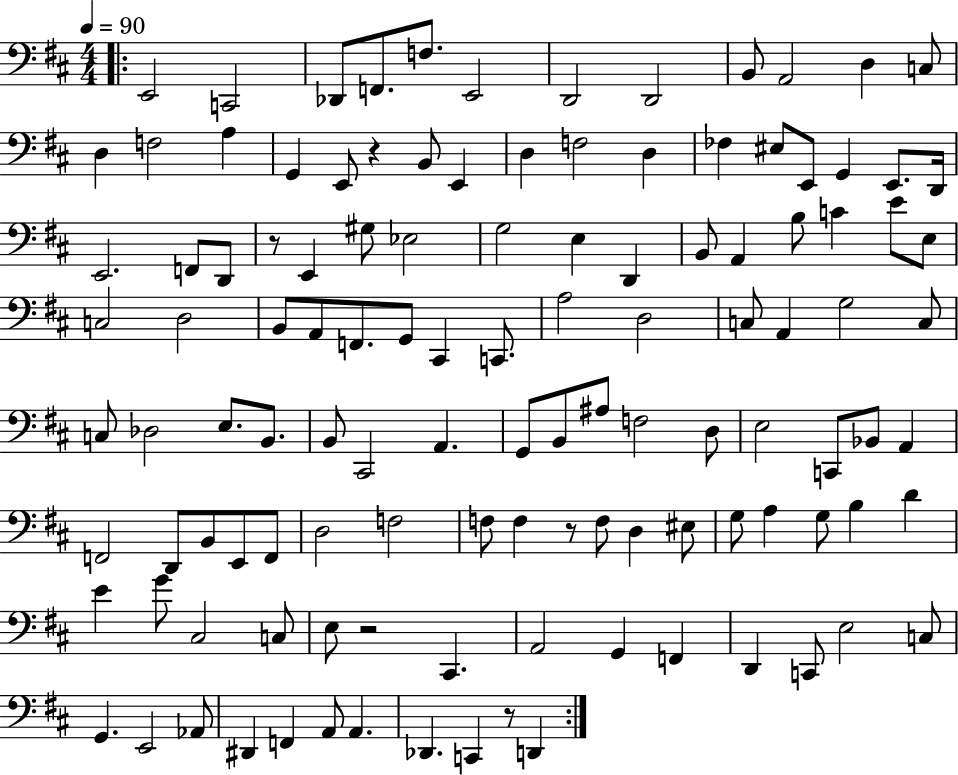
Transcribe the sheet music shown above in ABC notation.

X:1
T:
M:4/4
L:1/8
Q:1/4=90
K:D clef=bass
|: E,,4 =C,,4 | _D,, =F,,3/2 =F,3/2 E,,4 | D,,4 D,,4 | B,, A,,4 D,2 =C, |
D,2 =F,4 A,2 | G,,2 E,, z2 B,, E,,2 | D,2 =F,4 D,2 | _F,2 ^E, =E,, G,,2 =E,,3/2 D,,/2 |
E,,6 =F,, D,, | z E,,2 ^G, _E,4 | G,4 E,2 D,,2 | B,, A,,2 B, =C2 E E, |
=C,4 D,4 | B,, A,, =F,,3/2 G,, C,,2 =C,,3/2 | A,4 D,4 | =C, A,,2 G,4 =C, |
=C, _D,4 E,3/2 B,,3/2 | B,, C,,4 A,,3 | G,, B,, ^A, =F,4 D, | E,4 =C,, _B,, A,,2 |
=F,,4 D,, B,, E,, =F,, | D,4 =F,4 | =F, =F,2 z =F, D,2 ^E, | G, A,2 G, B,2 D2 |
E2 G C,4 =C, | E, z4 C,,3 | A,,4 G,,2 =F,,2 | D,,2 =C,, E,4 =C, |
G,,3 E,,4 _A,, | ^D,,2 =F,,2 A,, A,,3 | _D,,3 =C,,2 z =D,,2 :|